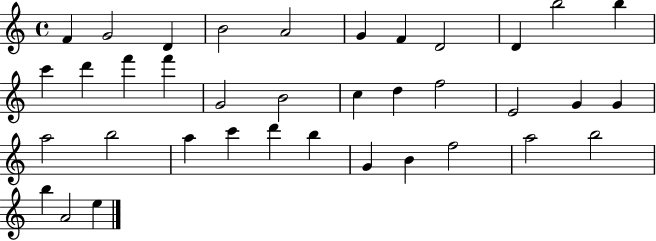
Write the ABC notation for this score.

X:1
T:
M:C
L:1/8
K:C
F2 G4 D2 | B4 A4 | G2 F2 D4 | D2 b4 b2 |
c'2 d'2 f'2 f'2 | G4 B4 | c2 d2 f4 | E4 G2 G2 |
a4 b4 | a2 c'2 d'2 b2 | G2 B2 f4 | a4 b4 |
b2 A4 e2 |]